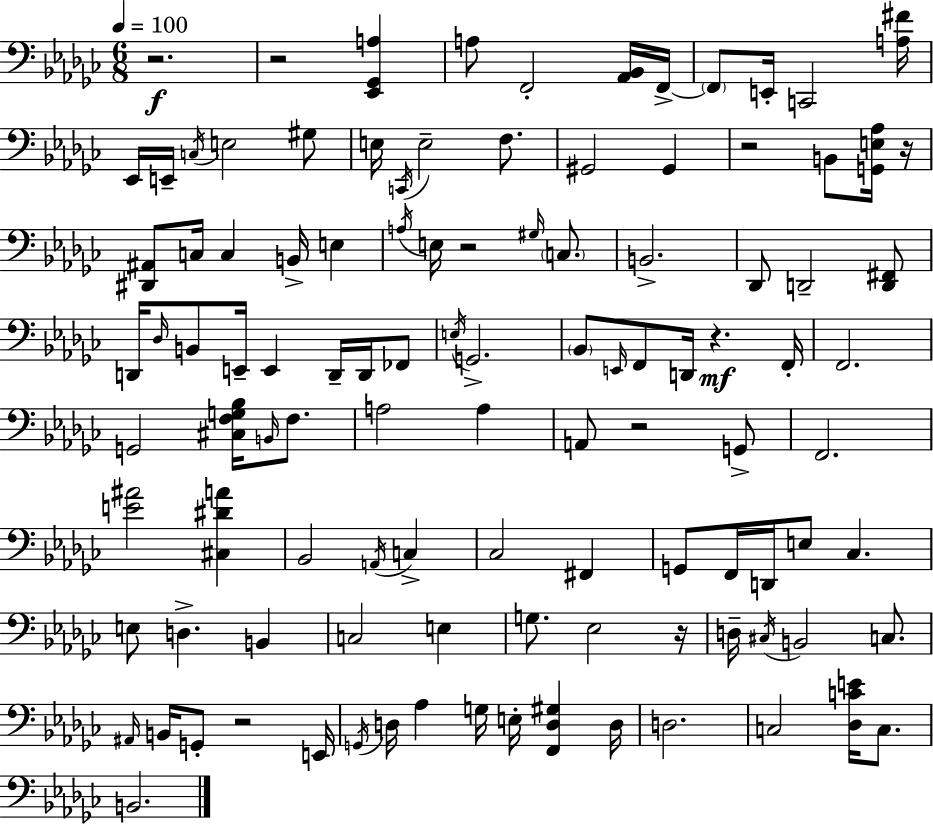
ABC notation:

X:1
T:
M:6/8
L:1/8
Q:1/4=100
K:Ebm clef=bass
!f!z6 | z4 [E,,G,,=A,]2 | =A, .F,,4 [_A,,B,,]/2 !accent!F,,/2- | F,, .=E,,/2 =C,,4 [=A,^F]/2 |
E,,/2 !tenuto!=E,,/2 {/=C,/2} =E,4 ^G, | =E,/2 {/=C,,/2} !tenuto!=E,4 F,3/2 | ^G,,4 ^G,,2 | z4 =B,, [=G,,=E,A,]/2 z/2 |
[^D,,^A,,] =C,/2 =C,2 !accent!=B,,/2 =E,2 | {/=A,/2} =E,/2 z4 {^G,/2} =C,3/2 | !accent!=B,,6 | D,, !tenuto!=D,,4 [=D,,^F,,] |
=D,,/2 {_D,/2} =B,, !tenuto!=E,,/2 =E,,2 !tenuto!=D,,/2 =D,,/2 _F,, | {/=E,/2} !accent!=G,,6 | B,, {=E,,/2} F,, =D,,/2 !mf!z3 .F,,/2 | F,,6 |
=G,,4 [^C,F,=G,B,]/2 {=B,,/2} F,3/2 | =A,4 =A,2 | =A,, z4 !accent!=G,, | F,,6 |
[=E^A]4 [^C,^D=A]2 | B,,4 {/=A,,/2} !accent!=C,2 | C,4 ^F,,2 | =G,, F,,/2 =D,,/2 =E, C,3 |
=E, !accent!=D,3 =B,,2 | =C,4 =E,2 | =G,3/2 E,4 z/2 | !tenuto!=D,/2 {/^C,/2} =B,,4 =C,3/2 |
{^A,,/2} =B,,/2 .=G,, z4 =E,,/2 | {/=G,,/2} =D,/2 A,2 =G,/2 .=E,/2 [F,,=D,^G,]2 =D,/2 | =D,6 | =C,4 [D,=C=E]/2 =C,3/2 |
=B,,6 |]